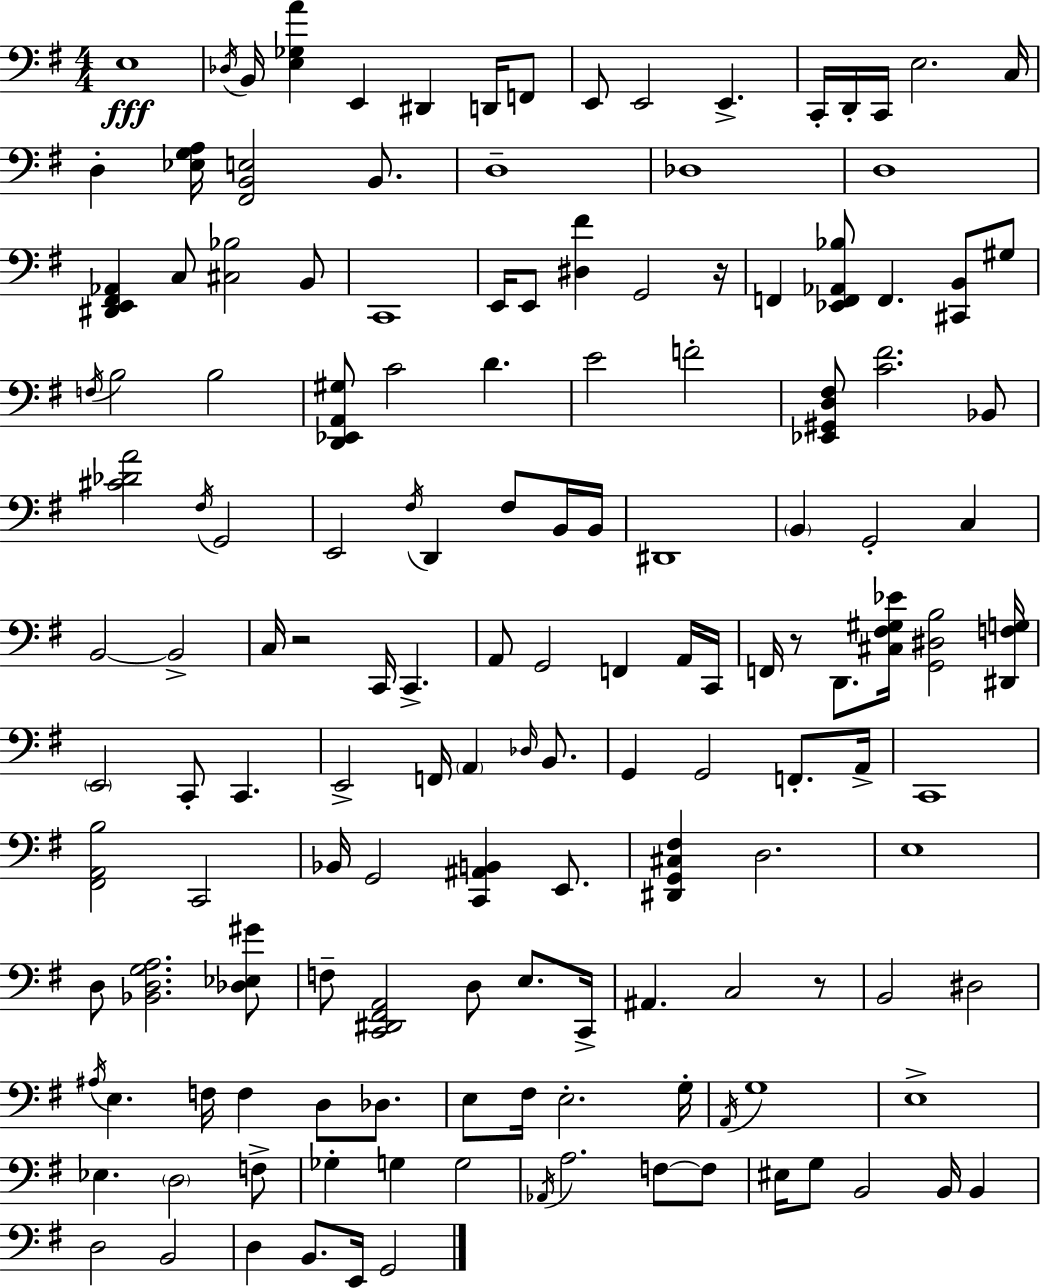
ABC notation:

X:1
T:
M:4/4
L:1/8
K:Em clef=bass
!fff!E,8 | {/_D,/2} B,,/2 [E,_G,A]2 E,,2 ^D,,2 =D,,/2 =F,, | E,, E,,4 !accent!E,,3 | .C,,/2 .D,,/2 C,,/2 E,6 C,/2 |
.D,2 [_E,G,A,]/2 [F,,B,,=E,]4 B,,3/2 | !tenuto!D,8 | _D,8 | D,8 |
[^D,,E,,F,,_A,,]2 C, [^C,_B,]4 =B,, | C,,8 | E,,/2 E,, [^D,F]2 G,,4 z/2 | =F,,2 [_E,,=F,,_A,,_B,] =F,,3 [^C,,=B,,] ^G, |
{/=F,/2} B,4 B,4 | [D,,_E,,A,,^G,] C4 D3 | E4 .=F4 | [_E,,^G,,D,F,] [CF]6 _B,, |
[^C_DA]4 {/F,/2} G,,4 | E,,4 {/F,/2} D,,2 F, B,,/2 B,,/2 | ^D,,8 | B,,2 .G,,4 C,2 |
B,,4- !accent!B,,4 | C,/2 z4 C,,/2 !accent!C,,3 | A,, G,,4 =F,,2 A,,/2 C,,/2 | =F,,/2 z D,,3/2 [^C,^F,^G,_E]/2 [=G,,^D,B,]4 [^D,,=F,=G,]/2 |
E,,4 .C,, C,,3 | !accent!E,,4 =F,,/2 A,,2 {_D,/2} B,,3/2 | G,,2 G,,4 .=F,,3/2 !accent!A,,/2 | C,,8 |
[F,,A,,B,]4 C,,4 | _B,,/2 G,,4 [C,,^A,,=B,,]2 E,,3/2 | [^D,,G,,^C,F,]2 =D,6 | E,8 |
D, [_B,,D,G,A,]6 [_D,_E,^G] | !tenuto!=F, [C,,^D,,^F,,A,,]4 =D, E,3/2 !accent!C,,/2 | ^A,,3 C,4 z | B,,4 ^D,4 |
{/^A,/2} E,3 =F,/2 =F,2 D, _D,3/2 | E, F,/2 .E,6 .G,/2 | {/A,,/2} G,8 | !accent!E,8 |
_E,3 D,4 !accent!=F, | ._G,2 =G,2 =G,4 | {/_A,,/2} =A,6 =F,- =F, | ^E,/2 G, B,,4 B,,/2 B,,2 |
D,4 B,,4 | D,2 B,,3/2 E,,/2 G,,4 |]